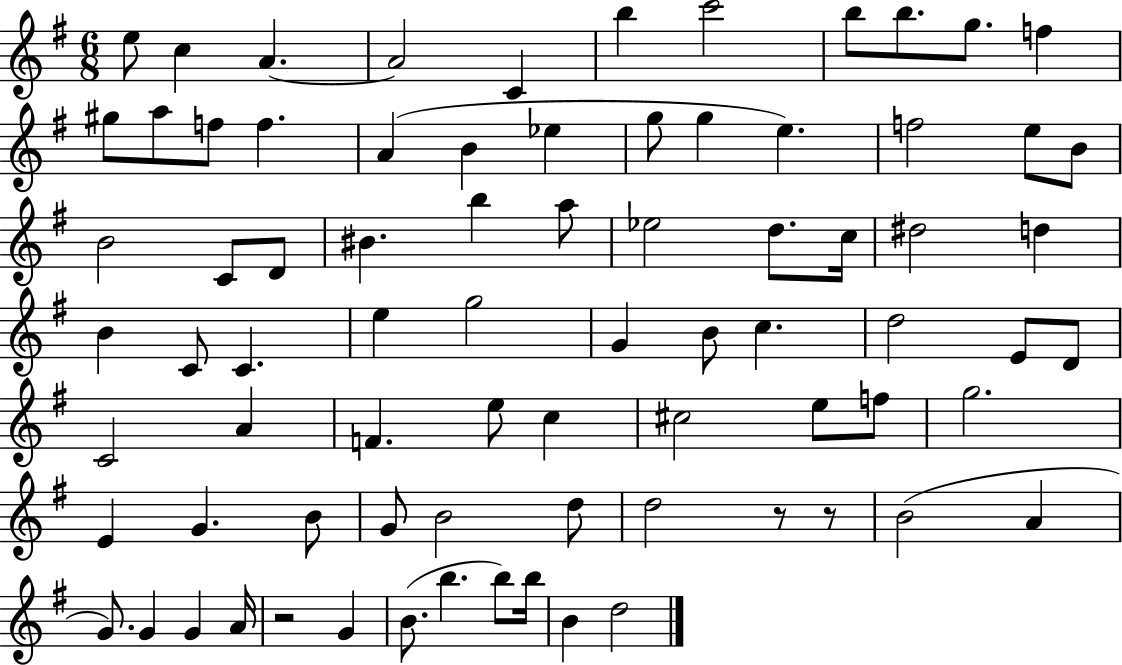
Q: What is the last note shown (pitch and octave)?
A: D5